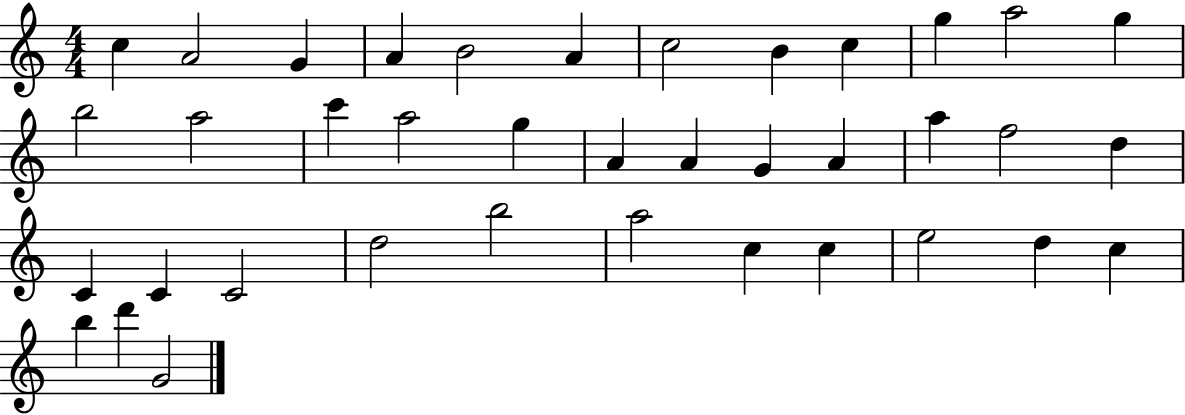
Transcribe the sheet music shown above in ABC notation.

X:1
T:
M:4/4
L:1/8
K:C
c2 A4 G2 | A2 B4 A2 | c4 B2 c2 | g2 a4 g2 |
b4 a4 | c'2 a4 g2 | A2 A2 G2 A2 | a2 f4 d2 |
C2 C2 C4 | d4 b4 | a4 c2 c2 | e4 d2 c2 |
b2 d'2 G4 |]